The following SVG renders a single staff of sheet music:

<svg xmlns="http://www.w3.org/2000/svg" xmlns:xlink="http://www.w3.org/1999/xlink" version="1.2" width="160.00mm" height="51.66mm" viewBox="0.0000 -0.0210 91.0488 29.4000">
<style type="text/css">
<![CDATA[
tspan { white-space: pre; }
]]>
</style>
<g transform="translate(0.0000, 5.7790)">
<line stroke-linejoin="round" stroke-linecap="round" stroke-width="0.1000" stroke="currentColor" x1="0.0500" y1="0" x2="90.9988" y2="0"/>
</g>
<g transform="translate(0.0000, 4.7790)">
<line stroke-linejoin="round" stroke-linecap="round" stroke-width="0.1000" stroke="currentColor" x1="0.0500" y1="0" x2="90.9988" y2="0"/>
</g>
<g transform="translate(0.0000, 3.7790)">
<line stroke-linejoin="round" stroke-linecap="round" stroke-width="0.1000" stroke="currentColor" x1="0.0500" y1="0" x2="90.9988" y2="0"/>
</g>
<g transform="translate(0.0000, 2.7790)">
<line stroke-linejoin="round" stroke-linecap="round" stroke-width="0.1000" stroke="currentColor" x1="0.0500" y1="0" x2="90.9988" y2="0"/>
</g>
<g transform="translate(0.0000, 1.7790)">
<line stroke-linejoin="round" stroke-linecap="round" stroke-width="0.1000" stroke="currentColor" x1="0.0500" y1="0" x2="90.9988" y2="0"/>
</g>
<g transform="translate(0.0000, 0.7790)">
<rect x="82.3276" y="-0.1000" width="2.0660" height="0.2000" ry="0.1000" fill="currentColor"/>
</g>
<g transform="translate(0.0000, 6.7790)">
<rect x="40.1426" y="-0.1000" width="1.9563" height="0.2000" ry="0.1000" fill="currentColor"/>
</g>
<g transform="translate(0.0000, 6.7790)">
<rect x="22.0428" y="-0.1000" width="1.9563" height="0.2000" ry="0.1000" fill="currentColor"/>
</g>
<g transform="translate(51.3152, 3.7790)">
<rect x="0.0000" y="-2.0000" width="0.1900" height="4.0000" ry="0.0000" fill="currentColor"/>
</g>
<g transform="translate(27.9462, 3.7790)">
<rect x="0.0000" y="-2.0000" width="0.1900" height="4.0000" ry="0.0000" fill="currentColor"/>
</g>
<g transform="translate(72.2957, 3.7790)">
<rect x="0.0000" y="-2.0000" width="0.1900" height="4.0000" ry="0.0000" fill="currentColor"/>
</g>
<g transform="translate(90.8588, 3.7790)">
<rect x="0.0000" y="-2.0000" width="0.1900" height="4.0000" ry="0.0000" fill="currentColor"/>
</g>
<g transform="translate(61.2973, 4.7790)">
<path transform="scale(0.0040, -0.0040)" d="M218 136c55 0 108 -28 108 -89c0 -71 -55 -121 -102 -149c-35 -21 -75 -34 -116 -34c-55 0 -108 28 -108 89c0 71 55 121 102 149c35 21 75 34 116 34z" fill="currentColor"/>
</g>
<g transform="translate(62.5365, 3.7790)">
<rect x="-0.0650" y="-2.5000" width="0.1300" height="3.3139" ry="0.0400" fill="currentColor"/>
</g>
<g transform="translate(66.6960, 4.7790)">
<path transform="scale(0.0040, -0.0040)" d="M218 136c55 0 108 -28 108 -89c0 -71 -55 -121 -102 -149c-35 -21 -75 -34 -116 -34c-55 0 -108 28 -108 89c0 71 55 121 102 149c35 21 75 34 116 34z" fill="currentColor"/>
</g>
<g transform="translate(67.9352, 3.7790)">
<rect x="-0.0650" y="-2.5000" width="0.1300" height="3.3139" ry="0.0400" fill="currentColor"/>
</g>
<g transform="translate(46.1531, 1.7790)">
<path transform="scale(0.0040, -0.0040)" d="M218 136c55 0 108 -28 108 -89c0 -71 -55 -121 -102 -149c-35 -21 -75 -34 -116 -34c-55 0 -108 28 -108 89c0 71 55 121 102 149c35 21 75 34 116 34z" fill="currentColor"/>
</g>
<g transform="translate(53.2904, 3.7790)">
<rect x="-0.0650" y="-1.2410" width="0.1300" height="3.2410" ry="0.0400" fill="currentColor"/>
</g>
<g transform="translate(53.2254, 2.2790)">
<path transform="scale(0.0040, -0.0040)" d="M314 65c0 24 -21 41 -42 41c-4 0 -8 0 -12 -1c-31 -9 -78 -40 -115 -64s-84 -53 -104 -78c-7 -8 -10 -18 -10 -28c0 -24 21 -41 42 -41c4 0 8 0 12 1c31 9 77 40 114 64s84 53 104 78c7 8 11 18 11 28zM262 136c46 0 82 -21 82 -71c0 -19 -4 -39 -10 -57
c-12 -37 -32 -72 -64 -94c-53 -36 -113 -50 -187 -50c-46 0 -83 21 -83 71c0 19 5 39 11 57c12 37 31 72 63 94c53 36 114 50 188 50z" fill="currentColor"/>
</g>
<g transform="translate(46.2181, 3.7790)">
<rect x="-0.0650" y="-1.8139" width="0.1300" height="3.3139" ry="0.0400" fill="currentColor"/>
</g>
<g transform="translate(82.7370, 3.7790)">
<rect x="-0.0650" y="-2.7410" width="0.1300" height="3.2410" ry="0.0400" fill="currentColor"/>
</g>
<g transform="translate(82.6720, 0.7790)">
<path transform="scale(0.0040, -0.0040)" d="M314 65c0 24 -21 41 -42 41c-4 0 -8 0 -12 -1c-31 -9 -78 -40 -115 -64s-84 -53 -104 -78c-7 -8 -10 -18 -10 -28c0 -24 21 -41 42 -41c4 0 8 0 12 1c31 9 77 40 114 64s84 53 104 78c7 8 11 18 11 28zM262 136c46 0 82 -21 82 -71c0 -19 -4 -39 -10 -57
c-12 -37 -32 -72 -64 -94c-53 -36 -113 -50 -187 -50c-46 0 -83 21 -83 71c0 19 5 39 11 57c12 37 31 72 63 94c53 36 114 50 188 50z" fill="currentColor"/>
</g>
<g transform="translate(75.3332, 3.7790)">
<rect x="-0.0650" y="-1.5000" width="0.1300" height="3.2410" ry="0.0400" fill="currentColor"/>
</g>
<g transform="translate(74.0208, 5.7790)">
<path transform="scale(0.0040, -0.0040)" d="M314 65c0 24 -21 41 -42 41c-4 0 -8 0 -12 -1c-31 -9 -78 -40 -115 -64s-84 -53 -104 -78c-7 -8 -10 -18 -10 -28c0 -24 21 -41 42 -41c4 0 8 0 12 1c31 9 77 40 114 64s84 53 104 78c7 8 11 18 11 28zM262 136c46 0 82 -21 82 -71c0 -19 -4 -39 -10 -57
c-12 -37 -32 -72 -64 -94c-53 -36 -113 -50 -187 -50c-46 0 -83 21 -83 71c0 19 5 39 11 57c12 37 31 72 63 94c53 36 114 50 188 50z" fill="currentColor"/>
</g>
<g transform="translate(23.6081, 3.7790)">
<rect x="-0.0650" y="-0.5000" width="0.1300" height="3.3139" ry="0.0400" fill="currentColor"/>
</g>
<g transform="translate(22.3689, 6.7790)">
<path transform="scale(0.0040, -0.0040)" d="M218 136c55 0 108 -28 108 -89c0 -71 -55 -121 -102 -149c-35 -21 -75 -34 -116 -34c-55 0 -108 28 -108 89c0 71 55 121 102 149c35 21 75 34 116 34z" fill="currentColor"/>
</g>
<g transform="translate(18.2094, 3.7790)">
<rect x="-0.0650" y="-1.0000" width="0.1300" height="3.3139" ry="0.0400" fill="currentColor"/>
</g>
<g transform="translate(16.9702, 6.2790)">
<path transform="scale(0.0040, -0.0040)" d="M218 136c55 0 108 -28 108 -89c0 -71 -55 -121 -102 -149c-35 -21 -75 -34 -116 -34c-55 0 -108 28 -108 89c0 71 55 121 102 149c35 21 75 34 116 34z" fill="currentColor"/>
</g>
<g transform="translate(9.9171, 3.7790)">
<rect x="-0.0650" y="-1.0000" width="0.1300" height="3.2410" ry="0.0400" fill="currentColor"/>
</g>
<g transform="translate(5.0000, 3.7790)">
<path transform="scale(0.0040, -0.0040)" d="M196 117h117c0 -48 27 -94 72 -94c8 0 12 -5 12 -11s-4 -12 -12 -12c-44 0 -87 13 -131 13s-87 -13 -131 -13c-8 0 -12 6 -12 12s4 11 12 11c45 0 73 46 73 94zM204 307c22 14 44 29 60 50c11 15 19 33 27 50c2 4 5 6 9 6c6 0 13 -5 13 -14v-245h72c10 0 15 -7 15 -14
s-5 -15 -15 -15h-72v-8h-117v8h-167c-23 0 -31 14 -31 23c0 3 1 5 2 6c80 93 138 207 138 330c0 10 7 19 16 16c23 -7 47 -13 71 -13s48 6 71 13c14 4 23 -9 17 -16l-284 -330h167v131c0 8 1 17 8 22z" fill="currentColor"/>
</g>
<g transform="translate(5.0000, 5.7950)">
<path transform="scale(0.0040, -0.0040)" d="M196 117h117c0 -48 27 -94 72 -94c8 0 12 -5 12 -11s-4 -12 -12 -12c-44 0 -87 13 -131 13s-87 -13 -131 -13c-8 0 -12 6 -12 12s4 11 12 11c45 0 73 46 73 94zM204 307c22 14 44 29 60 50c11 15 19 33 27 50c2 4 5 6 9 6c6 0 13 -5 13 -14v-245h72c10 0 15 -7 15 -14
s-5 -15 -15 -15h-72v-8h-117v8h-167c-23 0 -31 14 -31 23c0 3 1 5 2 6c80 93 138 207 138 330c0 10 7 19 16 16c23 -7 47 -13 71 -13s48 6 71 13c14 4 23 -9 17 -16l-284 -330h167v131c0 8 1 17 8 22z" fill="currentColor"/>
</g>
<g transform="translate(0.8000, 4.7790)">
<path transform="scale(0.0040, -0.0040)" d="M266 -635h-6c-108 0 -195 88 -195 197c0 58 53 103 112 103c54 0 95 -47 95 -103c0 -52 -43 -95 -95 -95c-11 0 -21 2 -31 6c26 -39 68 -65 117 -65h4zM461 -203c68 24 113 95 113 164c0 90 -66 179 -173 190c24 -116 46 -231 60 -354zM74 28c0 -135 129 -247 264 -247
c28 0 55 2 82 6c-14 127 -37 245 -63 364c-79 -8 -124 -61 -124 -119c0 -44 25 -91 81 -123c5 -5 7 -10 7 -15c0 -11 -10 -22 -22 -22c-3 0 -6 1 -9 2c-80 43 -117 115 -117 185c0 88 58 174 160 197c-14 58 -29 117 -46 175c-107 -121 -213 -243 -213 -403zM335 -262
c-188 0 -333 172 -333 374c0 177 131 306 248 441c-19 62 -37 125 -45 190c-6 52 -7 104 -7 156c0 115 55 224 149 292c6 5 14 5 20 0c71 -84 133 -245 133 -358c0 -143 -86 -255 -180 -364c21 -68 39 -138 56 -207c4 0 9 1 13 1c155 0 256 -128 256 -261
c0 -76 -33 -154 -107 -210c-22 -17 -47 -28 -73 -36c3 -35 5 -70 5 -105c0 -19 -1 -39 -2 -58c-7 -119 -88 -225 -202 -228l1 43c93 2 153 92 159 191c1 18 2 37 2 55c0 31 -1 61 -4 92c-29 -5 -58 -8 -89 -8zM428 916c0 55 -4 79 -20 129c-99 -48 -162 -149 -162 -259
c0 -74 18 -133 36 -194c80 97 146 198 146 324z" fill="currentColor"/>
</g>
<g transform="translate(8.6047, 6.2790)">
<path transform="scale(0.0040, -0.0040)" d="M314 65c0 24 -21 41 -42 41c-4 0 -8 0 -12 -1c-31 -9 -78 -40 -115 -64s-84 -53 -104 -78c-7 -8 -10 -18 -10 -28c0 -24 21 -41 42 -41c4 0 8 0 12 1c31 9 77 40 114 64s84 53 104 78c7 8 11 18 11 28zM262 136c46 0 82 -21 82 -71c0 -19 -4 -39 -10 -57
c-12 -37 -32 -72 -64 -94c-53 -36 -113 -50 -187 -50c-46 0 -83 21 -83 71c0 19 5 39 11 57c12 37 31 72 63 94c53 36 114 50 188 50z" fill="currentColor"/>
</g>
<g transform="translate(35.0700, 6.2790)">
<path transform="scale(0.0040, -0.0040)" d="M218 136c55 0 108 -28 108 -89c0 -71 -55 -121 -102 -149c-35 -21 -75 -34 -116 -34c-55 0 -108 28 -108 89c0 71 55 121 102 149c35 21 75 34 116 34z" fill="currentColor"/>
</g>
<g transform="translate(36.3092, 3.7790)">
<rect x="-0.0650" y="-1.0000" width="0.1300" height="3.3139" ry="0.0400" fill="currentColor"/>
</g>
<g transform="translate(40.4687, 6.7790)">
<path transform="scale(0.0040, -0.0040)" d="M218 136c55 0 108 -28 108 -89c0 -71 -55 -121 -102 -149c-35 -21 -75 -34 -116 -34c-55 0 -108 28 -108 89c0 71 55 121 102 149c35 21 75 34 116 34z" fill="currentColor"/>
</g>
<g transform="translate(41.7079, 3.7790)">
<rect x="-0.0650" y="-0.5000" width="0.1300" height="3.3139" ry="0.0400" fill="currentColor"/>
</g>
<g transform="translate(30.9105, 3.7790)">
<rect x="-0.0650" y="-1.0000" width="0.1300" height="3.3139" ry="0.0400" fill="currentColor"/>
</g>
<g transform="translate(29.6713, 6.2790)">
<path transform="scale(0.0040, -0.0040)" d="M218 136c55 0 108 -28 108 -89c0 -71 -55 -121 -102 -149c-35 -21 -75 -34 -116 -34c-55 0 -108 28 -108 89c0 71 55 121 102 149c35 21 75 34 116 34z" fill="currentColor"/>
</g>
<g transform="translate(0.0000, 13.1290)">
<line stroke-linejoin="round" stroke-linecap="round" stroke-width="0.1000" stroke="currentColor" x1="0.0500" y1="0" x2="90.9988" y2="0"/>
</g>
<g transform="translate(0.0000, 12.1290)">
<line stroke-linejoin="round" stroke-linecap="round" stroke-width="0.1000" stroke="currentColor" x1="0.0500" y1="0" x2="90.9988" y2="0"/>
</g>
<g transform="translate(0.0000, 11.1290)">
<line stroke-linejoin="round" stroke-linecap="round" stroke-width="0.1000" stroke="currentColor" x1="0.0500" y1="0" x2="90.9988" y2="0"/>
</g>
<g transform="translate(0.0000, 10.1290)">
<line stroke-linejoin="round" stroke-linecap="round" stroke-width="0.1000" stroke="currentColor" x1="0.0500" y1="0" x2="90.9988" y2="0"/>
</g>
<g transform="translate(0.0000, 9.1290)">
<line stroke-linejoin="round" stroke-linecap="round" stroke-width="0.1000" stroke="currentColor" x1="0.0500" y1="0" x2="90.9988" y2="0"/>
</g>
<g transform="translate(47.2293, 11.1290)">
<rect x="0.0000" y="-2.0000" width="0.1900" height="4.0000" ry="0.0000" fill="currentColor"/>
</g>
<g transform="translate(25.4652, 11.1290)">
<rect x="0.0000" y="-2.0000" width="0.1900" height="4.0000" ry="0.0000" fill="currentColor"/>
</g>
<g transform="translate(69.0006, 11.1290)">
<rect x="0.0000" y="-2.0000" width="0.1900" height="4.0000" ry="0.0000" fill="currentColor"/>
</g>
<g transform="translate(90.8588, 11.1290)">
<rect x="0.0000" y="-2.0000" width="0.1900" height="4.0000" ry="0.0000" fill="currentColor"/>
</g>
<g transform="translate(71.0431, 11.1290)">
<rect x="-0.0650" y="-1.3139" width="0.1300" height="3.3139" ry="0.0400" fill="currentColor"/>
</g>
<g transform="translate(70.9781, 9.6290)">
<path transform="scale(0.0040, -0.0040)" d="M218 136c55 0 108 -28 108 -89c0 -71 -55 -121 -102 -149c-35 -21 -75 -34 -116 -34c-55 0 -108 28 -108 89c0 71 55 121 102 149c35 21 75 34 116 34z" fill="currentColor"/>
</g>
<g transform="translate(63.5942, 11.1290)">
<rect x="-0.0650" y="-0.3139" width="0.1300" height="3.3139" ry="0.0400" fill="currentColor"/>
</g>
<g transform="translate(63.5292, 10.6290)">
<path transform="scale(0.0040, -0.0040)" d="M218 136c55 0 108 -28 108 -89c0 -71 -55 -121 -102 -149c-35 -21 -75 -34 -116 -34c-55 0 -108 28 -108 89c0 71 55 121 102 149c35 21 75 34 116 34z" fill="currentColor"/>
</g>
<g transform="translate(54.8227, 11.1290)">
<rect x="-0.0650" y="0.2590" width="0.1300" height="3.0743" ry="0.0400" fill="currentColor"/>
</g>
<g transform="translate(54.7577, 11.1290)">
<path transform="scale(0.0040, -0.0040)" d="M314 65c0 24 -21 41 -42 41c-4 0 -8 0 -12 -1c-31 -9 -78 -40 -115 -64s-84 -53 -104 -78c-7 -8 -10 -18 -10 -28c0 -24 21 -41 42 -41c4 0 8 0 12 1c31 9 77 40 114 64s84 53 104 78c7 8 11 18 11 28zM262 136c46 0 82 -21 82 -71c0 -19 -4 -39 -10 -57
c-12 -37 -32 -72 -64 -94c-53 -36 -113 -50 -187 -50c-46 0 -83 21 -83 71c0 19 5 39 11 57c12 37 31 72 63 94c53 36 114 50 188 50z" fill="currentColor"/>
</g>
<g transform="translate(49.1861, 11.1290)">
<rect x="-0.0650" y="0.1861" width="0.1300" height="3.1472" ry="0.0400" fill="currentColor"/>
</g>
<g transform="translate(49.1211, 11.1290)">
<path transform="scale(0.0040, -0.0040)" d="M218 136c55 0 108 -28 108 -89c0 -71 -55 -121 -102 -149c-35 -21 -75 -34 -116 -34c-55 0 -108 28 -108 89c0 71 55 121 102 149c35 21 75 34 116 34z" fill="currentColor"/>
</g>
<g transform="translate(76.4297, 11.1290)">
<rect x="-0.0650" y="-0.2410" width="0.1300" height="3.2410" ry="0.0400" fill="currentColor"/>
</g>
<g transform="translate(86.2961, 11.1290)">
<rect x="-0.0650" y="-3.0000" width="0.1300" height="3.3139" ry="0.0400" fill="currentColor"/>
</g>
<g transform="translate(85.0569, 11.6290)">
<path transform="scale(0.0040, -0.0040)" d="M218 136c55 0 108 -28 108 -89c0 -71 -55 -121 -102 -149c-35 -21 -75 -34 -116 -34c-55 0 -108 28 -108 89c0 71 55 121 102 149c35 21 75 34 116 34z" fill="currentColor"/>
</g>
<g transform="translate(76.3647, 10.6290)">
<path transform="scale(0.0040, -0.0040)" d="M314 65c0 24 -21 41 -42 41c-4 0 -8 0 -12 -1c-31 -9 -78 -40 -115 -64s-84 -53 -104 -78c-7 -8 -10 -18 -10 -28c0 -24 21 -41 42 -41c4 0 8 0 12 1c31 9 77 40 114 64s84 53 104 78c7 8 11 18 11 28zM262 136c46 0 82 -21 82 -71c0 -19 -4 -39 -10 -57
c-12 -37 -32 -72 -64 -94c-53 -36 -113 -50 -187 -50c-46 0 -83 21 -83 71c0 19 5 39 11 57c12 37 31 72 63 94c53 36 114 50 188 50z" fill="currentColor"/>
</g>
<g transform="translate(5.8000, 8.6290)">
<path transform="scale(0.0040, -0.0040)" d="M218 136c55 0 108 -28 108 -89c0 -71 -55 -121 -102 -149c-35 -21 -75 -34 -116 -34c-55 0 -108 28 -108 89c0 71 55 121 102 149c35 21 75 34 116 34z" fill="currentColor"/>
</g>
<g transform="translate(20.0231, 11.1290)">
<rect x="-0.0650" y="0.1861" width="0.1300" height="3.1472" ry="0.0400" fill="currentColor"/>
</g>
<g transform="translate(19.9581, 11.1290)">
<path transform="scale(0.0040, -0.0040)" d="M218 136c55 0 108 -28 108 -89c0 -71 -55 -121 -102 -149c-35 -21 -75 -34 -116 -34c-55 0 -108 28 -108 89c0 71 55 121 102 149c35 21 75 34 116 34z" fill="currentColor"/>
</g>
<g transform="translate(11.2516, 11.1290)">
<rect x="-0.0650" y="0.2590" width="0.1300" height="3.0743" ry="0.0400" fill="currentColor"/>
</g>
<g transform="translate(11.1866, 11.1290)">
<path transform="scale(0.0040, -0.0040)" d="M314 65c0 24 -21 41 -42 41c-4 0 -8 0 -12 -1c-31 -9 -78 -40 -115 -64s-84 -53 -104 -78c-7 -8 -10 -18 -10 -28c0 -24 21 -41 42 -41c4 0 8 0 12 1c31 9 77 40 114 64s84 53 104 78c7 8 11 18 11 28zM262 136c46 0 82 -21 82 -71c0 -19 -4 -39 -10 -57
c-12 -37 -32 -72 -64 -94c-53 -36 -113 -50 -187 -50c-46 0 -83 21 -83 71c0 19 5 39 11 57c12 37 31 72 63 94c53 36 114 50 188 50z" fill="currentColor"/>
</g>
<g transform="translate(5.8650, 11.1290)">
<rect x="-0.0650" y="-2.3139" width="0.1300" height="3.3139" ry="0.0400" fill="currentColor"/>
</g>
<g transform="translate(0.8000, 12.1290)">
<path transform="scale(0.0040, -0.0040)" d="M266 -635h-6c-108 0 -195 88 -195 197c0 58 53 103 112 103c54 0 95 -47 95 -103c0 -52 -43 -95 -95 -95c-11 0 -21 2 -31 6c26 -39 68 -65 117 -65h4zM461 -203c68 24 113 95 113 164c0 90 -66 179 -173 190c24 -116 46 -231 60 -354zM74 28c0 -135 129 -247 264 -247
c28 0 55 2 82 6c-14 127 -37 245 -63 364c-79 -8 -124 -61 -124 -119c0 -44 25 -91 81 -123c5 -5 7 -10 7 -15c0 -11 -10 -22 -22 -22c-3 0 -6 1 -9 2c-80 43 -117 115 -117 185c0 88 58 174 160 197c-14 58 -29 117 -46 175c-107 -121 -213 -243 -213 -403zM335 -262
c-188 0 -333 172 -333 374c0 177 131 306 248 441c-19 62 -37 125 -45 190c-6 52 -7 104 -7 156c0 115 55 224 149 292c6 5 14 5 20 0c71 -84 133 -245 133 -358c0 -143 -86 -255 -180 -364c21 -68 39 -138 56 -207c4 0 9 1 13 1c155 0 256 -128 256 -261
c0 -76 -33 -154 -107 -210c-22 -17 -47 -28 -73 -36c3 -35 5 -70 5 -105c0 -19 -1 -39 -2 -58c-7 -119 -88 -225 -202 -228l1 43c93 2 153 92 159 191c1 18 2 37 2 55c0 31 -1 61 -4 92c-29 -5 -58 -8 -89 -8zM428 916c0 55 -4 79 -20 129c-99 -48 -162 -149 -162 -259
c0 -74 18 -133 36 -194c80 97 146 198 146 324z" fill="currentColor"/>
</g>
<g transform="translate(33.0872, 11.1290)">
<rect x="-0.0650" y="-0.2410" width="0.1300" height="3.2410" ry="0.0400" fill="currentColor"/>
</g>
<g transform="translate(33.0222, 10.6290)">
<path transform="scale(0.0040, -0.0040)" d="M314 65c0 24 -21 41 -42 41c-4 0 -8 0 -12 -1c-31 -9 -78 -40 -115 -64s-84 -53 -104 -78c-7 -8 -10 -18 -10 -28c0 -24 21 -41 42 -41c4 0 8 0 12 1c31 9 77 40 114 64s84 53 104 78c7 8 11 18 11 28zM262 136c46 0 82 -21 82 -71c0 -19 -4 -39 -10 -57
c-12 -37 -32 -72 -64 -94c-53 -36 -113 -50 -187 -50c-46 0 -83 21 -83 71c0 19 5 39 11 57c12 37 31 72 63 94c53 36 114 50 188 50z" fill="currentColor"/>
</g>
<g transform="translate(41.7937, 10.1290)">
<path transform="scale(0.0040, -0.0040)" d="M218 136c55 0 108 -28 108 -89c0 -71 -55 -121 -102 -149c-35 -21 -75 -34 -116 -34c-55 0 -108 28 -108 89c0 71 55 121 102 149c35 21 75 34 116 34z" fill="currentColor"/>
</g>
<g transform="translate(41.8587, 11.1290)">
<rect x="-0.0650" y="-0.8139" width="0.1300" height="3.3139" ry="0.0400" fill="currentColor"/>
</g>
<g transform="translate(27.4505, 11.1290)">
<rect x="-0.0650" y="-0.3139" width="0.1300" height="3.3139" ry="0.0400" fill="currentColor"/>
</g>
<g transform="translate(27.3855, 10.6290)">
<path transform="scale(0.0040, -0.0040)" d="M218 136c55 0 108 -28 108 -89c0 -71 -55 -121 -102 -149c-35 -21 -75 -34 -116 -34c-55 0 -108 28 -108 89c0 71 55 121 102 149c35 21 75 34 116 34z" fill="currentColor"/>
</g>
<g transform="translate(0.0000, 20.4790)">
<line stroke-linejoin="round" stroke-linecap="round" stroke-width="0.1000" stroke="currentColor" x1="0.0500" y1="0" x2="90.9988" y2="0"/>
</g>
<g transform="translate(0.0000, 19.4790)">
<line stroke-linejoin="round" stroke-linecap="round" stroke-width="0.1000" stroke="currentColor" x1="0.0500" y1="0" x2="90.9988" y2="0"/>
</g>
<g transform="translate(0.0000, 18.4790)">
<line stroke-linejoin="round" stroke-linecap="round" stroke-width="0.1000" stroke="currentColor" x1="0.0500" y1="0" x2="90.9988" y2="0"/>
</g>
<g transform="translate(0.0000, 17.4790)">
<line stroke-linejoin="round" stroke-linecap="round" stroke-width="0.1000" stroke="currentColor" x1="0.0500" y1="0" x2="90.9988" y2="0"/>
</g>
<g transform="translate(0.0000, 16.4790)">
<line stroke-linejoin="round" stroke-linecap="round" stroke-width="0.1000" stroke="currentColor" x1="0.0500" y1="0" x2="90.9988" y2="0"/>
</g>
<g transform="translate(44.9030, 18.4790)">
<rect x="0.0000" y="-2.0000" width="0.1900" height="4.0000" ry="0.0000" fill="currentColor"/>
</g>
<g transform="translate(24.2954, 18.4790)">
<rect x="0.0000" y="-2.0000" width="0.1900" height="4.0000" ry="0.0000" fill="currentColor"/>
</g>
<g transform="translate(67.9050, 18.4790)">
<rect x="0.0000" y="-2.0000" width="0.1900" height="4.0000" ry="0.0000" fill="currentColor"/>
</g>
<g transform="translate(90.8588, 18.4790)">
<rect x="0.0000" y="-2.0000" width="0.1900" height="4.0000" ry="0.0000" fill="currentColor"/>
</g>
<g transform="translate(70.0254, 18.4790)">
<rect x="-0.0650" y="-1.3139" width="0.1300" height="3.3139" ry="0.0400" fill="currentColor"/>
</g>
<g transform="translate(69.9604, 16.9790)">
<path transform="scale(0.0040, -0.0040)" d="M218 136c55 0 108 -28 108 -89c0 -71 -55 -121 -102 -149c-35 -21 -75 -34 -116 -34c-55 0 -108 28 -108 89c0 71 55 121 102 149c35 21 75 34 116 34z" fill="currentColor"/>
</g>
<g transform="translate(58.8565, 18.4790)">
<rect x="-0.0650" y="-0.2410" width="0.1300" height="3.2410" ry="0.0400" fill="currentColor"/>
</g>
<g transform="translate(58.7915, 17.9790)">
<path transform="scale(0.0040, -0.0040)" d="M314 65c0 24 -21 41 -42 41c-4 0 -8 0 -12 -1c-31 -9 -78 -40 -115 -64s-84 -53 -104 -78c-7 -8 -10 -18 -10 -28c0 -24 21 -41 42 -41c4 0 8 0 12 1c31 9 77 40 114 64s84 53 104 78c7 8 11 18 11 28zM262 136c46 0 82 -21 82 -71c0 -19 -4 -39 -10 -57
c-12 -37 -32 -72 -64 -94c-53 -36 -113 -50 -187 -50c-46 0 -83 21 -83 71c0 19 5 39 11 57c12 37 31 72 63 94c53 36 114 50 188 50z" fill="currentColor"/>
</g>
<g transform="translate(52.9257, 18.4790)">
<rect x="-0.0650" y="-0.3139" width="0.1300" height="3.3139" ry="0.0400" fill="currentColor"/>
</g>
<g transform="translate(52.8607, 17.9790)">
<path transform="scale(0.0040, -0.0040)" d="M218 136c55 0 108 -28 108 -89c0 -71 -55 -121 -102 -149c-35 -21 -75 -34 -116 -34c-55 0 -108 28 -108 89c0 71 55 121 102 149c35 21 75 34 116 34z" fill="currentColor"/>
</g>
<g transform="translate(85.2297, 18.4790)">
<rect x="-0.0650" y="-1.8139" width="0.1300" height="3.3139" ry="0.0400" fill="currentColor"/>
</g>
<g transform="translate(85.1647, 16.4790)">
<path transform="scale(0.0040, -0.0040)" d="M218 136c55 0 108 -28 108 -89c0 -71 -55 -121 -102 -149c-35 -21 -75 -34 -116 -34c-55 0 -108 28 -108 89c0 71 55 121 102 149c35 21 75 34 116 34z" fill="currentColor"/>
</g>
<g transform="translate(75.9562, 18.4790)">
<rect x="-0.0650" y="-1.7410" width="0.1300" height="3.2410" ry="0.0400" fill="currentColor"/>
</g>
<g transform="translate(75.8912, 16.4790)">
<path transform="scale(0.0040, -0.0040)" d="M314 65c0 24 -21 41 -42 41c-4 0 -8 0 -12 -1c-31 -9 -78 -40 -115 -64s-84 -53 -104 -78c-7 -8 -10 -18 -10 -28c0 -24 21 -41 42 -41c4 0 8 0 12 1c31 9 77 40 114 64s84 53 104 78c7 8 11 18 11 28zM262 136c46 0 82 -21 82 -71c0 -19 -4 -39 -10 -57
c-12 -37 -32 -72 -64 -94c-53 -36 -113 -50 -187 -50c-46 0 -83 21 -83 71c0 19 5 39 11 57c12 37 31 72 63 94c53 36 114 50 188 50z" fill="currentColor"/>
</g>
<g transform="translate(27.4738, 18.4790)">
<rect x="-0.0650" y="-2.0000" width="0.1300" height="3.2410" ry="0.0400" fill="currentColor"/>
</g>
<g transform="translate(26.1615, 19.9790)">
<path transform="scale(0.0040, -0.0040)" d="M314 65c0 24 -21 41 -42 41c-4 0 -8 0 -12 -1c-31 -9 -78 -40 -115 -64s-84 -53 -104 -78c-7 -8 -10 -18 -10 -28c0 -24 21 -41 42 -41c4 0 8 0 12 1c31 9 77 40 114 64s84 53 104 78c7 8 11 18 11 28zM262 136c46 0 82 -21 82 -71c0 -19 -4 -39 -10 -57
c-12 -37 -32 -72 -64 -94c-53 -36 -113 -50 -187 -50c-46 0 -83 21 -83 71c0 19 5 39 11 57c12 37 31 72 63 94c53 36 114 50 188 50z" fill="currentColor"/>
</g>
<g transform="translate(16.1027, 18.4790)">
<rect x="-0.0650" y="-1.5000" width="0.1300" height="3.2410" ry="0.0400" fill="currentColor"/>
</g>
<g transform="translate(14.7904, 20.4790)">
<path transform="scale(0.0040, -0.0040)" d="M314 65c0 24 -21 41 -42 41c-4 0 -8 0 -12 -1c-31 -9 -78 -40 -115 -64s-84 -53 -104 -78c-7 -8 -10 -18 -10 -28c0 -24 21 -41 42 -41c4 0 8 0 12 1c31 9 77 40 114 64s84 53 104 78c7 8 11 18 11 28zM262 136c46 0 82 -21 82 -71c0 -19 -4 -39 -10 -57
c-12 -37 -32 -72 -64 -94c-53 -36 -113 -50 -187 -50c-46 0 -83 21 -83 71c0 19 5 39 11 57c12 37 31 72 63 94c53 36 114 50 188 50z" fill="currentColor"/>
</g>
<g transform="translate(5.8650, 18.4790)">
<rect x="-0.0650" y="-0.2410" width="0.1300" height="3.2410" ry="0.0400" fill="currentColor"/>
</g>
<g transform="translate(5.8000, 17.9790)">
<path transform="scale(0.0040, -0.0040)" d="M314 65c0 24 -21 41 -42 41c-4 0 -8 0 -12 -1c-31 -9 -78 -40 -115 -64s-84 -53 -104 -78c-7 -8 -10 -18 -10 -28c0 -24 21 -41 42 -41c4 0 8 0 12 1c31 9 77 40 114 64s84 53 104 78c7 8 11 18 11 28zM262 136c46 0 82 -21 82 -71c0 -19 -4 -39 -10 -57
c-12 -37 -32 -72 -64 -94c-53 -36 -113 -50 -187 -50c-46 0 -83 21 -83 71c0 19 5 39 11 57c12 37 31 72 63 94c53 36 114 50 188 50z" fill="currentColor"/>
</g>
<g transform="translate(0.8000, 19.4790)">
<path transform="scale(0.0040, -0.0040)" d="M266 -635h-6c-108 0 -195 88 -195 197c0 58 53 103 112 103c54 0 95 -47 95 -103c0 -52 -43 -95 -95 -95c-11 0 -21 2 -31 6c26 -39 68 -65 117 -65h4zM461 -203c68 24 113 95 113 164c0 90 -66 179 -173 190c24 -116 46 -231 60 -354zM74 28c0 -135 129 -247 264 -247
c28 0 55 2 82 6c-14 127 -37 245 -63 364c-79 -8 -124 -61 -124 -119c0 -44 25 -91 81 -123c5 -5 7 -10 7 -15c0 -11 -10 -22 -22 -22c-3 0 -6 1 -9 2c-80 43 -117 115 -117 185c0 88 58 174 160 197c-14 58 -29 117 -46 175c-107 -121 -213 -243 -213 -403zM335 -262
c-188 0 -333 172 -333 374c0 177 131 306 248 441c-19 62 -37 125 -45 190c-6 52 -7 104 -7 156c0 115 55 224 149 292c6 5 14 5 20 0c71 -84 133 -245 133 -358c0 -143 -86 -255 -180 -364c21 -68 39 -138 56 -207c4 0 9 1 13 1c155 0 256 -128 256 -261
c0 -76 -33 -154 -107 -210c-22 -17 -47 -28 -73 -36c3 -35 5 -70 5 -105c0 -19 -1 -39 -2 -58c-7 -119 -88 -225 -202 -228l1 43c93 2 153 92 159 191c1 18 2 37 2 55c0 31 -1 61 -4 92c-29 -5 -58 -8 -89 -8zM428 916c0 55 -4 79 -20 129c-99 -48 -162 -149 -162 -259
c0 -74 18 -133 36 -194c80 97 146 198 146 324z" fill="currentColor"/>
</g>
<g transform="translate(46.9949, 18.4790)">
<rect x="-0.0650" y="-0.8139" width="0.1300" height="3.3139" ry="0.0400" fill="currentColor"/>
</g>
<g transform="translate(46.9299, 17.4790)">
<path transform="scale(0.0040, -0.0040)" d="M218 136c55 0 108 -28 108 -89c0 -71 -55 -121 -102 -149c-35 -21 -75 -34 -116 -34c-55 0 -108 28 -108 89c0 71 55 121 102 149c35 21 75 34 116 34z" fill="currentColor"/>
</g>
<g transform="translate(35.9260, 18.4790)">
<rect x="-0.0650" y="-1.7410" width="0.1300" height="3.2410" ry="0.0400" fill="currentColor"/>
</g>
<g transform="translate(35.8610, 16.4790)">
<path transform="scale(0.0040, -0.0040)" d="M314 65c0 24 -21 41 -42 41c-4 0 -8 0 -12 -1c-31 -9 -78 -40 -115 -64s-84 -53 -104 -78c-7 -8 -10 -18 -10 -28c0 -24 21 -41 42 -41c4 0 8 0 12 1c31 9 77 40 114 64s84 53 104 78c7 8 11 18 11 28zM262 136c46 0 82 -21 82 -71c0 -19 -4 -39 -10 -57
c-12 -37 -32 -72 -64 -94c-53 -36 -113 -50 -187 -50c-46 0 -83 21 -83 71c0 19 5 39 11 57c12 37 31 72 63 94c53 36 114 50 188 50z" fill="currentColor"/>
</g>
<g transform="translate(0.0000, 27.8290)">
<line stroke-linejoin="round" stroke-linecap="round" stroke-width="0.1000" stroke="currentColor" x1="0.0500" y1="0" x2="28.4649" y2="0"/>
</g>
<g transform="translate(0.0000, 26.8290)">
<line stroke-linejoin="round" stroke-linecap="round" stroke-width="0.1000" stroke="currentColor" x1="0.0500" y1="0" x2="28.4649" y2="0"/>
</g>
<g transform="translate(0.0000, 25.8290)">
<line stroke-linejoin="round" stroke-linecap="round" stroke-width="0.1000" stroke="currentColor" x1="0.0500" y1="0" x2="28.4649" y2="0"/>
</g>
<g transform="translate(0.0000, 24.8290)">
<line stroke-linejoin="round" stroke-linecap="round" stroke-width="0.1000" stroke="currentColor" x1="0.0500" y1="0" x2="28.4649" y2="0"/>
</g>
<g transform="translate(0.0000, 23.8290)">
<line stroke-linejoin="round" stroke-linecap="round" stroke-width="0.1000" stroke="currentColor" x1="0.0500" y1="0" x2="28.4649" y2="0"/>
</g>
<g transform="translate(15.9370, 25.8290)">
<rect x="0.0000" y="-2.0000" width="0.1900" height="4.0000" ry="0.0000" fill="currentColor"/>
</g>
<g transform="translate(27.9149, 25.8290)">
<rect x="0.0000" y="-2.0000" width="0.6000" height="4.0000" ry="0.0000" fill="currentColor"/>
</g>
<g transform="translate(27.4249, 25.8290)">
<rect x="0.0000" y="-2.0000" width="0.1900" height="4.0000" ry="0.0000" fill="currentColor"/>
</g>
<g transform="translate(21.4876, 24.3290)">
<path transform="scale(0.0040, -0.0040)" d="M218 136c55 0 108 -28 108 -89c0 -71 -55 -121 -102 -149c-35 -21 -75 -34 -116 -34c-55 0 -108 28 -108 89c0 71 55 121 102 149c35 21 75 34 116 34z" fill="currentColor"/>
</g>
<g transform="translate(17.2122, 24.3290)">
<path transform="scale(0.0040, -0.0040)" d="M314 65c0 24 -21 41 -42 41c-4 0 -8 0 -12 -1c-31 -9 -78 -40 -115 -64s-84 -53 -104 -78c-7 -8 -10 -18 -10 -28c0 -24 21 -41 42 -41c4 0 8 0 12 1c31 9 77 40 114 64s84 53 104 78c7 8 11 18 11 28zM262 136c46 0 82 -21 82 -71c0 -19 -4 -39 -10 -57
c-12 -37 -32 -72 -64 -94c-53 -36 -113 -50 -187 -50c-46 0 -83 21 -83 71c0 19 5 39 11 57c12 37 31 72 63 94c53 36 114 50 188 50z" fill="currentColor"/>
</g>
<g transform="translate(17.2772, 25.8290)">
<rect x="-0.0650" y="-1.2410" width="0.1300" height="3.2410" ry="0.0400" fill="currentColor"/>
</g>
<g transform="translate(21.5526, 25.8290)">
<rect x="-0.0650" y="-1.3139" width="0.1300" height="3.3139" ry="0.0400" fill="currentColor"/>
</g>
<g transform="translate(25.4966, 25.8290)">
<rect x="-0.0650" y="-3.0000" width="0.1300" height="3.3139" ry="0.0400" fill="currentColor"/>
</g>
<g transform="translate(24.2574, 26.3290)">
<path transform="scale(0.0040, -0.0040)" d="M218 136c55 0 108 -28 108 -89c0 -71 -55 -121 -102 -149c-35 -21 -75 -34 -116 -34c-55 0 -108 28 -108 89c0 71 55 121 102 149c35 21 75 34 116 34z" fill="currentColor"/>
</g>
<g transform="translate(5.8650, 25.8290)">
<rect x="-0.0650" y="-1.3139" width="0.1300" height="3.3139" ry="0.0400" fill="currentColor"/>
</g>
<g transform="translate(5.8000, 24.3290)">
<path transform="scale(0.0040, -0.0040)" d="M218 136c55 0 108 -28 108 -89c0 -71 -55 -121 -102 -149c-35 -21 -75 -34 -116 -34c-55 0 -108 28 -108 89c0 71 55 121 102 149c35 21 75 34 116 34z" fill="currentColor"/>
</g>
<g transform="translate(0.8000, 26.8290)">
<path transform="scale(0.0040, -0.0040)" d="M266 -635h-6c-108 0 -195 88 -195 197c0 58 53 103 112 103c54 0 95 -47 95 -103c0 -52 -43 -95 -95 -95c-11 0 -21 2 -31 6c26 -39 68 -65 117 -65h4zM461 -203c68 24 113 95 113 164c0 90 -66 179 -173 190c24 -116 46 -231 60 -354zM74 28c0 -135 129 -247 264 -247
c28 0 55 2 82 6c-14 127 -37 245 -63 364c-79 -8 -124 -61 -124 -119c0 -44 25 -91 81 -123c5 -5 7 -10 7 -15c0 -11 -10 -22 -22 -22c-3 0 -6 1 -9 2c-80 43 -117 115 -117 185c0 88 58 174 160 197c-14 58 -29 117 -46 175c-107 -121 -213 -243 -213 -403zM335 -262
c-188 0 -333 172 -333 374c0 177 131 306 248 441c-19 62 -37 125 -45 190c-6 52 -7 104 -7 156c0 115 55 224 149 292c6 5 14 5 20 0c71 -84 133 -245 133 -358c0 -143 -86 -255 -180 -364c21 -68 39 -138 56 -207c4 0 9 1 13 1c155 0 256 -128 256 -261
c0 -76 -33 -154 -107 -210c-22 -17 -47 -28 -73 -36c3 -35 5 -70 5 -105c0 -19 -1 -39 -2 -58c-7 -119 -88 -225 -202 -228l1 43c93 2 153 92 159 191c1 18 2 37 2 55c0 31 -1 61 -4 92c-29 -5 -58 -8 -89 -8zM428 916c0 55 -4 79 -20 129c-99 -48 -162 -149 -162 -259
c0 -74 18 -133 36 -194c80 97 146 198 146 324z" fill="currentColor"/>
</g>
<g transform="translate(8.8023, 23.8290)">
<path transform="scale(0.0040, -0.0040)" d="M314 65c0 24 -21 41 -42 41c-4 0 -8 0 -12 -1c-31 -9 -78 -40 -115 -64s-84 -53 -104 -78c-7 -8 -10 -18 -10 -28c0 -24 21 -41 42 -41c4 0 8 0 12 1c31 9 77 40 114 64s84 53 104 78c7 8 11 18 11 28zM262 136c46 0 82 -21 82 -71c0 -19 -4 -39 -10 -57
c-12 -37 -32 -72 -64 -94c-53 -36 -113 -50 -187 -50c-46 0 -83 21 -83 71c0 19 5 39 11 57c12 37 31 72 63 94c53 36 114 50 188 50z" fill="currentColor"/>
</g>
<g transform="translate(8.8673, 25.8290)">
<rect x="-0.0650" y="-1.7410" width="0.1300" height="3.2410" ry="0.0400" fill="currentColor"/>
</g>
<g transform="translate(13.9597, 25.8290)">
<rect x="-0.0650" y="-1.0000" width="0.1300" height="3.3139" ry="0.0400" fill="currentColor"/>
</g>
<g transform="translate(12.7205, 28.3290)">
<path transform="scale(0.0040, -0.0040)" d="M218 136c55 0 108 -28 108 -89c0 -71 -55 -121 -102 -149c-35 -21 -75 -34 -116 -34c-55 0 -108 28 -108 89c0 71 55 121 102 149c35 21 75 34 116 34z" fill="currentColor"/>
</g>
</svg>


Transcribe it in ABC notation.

X:1
T:
M:4/4
L:1/8
K:C
D4 D2 C2 | D2 D2 C2 f2 | e4 G2 G2 | E4 a4 |
g2 B4 B2 | c2 c4 d2 | B2 B4 c2 | e2 c4 A2 |
c4 E4 | F4 f4 | d2 c2 c4 | e2 f4 f2 |
e2 f4 D2 | e4 e2 A2 |]